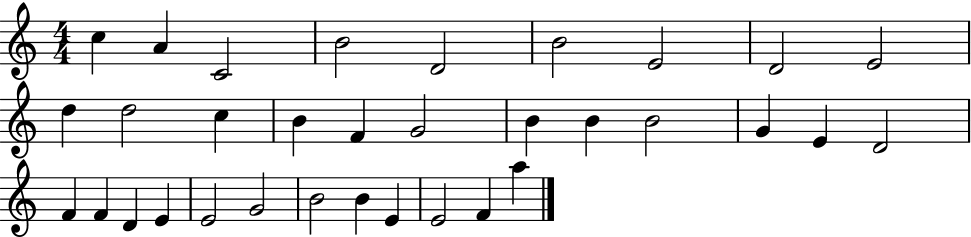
{
  \clef treble
  \numericTimeSignature
  \time 4/4
  \key c \major
  c''4 a'4 c'2 | b'2 d'2 | b'2 e'2 | d'2 e'2 | \break d''4 d''2 c''4 | b'4 f'4 g'2 | b'4 b'4 b'2 | g'4 e'4 d'2 | \break f'4 f'4 d'4 e'4 | e'2 g'2 | b'2 b'4 e'4 | e'2 f'4 a''4 | \break \bar "|."
}